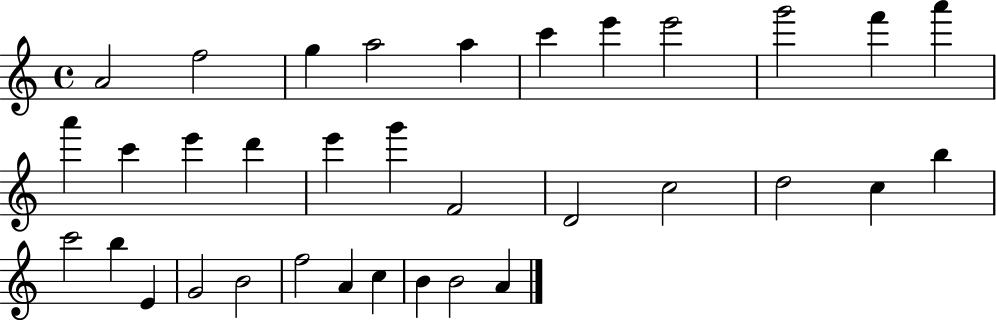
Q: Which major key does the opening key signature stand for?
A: C major